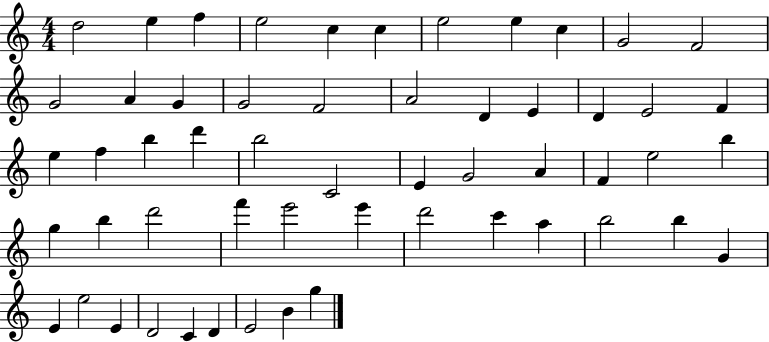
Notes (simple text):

D5/h E5/q F5/q E5/h C5/q C5/q E5/h E5/q C5/q G4/h F4/h G4/h A4/q G4/q G4/h F4/h A4/h D4/q E4/q D4/q E4/h F4/q E5/q F5/q B5/q D6/q B5/h C4/h E4/q G4/h A4/q F4/q E5/h B5/q G5/q B5/q D6/h F6/q E6/h E6/q D6/h C6/q A5/q B5/h B5/q G4/q E4/q E5/h E4/q D4/h C4/q D4/q E4/h B4/q G5/q